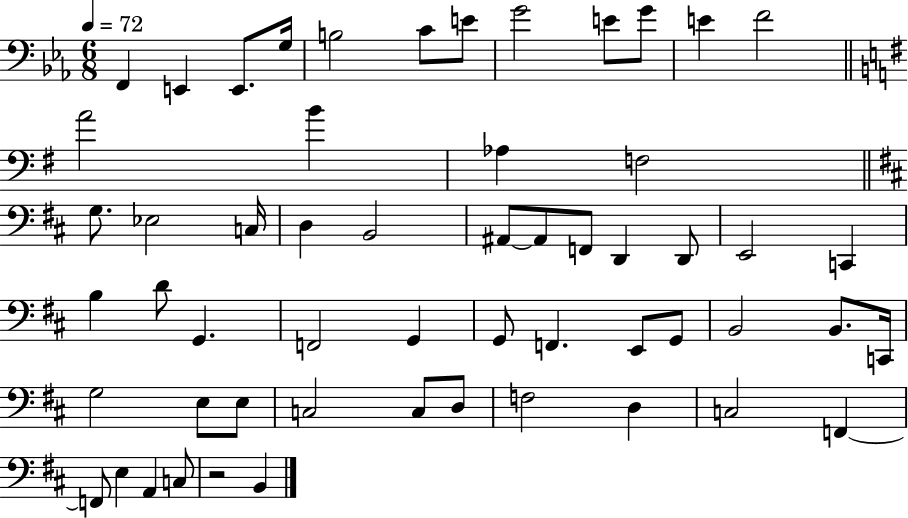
X:1
T:
M:6/8
L:1/8
Q:1/4=72
K:Eb clef=bass
F,,2 =E,,2 =E,,3/2 G,/2 | =B,4 C =E | G4 =E G | =E2 F4 ||
K:G clef=bass
A4 B2 | _A,2 =F,4 ||
K:D clef=bass
G,3/2 _E,4 =C,/2 | D,2 B,,4 | ^A,,- ^A,, =F,, D,,2 D,, | E,,4 =C,,2 |
B,2 D G,,3 | =F,,4 G,,2 | G,, =F,,3 E,, G,, | B,,4 B,,3/2 =C,,/2 |
G,4 E, E, | =C,4 =C, D, | =F,4 D,2 | =C,4 =F,,2- |
=F,, E,2 A,,2 =C, | z4 B,,2 |]